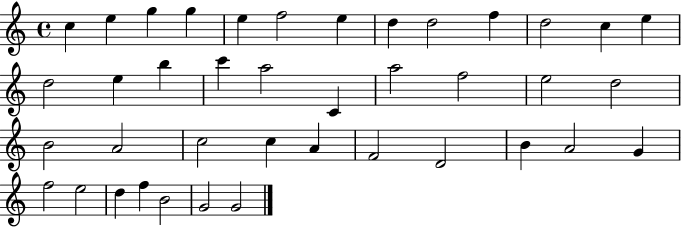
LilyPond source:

{
  \clef treble
  \time 4/4
  \defaultTimeSignature
  \key c \major
  c''4 e''4 g''4 g''4 | e''4 f''2 e''4 | d''4 d''2 f''4 | d''2 c''4 e''4 | \break d''2 e''4 b''4 | c'''4 a''2 c'4 | a''2 f''2 | e''2 d''2 | \break b'2 a'2 | c''2 c''4 a'4 | f'2 d'2 | b'4 a'2 g'4 | \break f''2 e''2 | d''4 f''4 b'2 | g'2 g'2 | \bar "|."
}